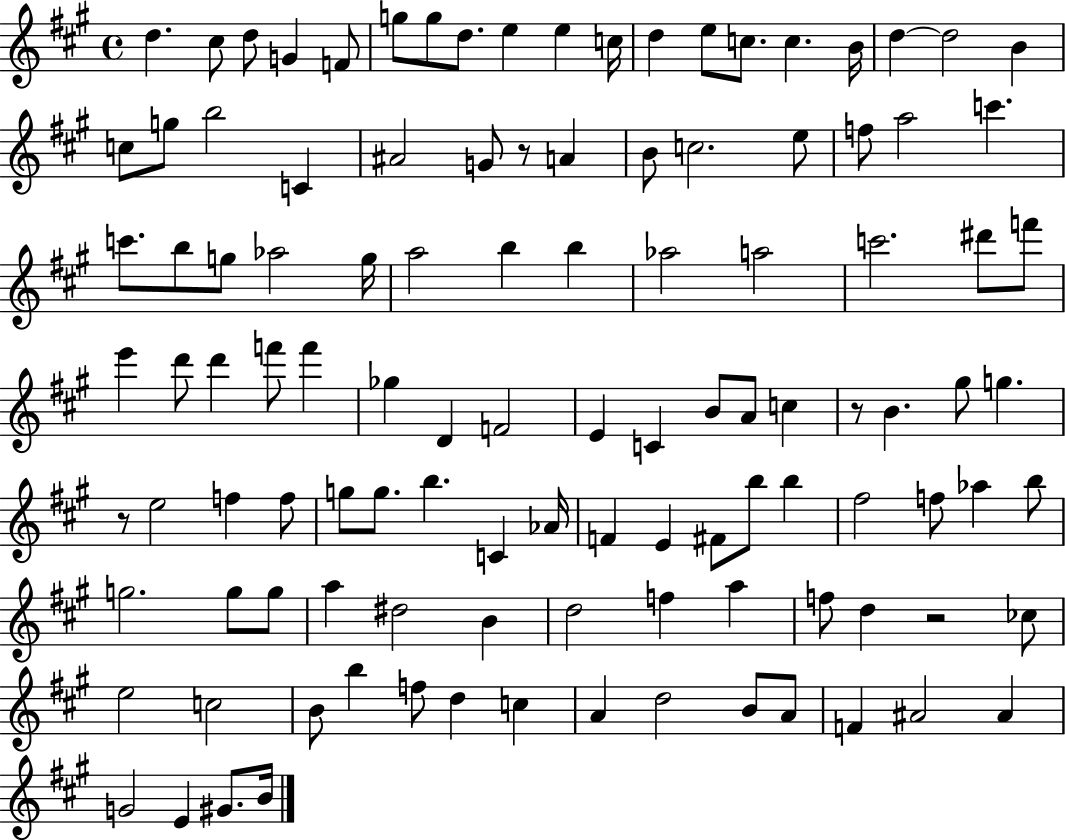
X:1
T:
M:C
L:1/8
K:A
d3 c d =G2 =F | =g =g d3/2 e2 e2 =c/2 | d2 e =c3/2 =c3 B/2 | d2- d4 B2 |
=c =g b4 =C2 | ^A4 =G z =A2 | B =c6 e | =f a4 =c'3 |
=c'3/2 b =g _a4 =g/2 | a4 b2 b2 | _a4 =a4 | =c'6 ^d' =f' |
e'2 d' d'2 =f' =f'2 | _g2 D2 =F4 | E2 =C2 B A =c2 | z B3 g =g3 |
z e4 =f2 =f | =g =g3/2 b3 =C2 _A/2 | =F2 E2 ^F b b2 | f4 =f _a2 b |
=g6 =g =g | a2 ^d4 B2 | d4 =f2 a2 | =f d2 z4 _c |
e4 =c4 | B b2 =f d2 =c2 | A2 d4 B A | =F2 ^A4 ^A2 |
=G4 E2 ^G3/2 B/2 |]